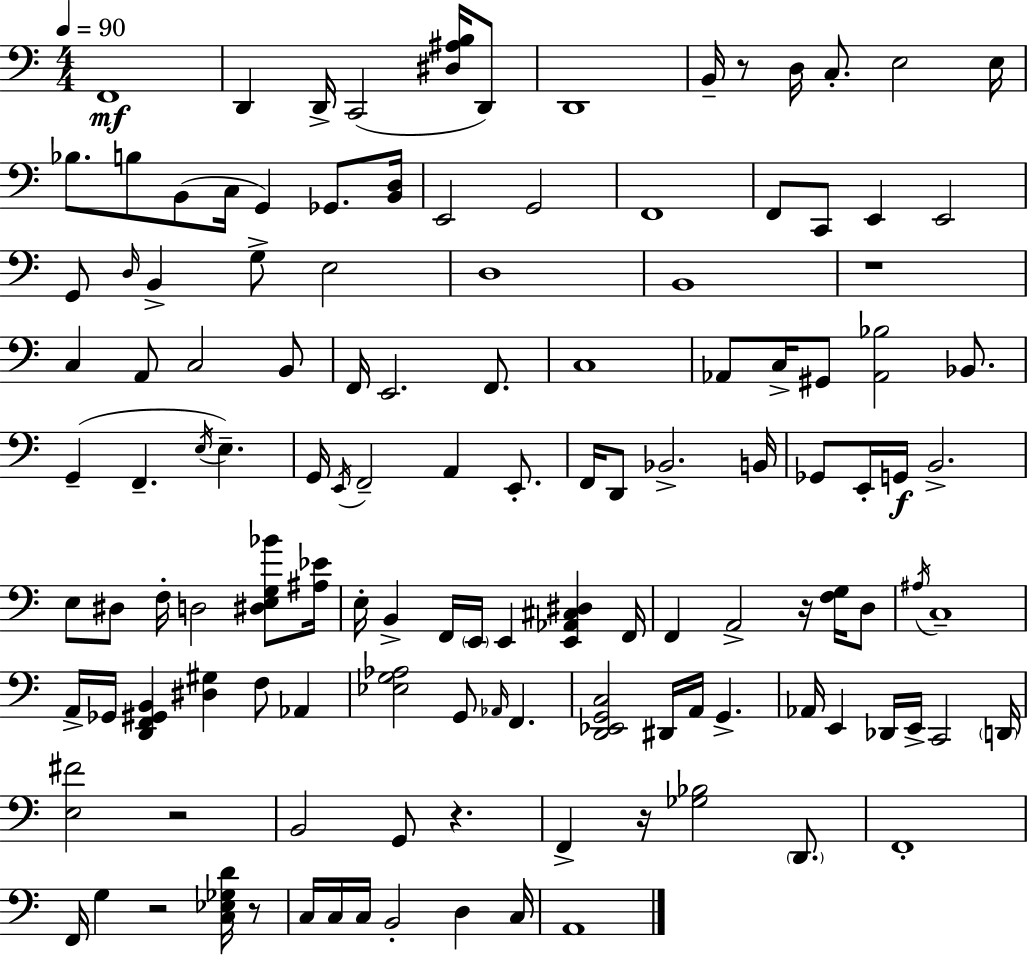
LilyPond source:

{
  \clef bass
  \numericTimeSignature
  \time 4/4
  \key a \minor
  \tempo 4 = 90
  f,1\mf | d,4 d,16-> c,2( <dis ais b>16 d,8) | d,1 | b,16-- r8 d16 c8.-. e2 e16 | \break bes8. b8 b,8( c16 g,4) ges,8. <b, d>16 | e,2 g,2 | f,1 | f,8 c,8 e,4 e,2 | \break g,8 \grace { d16 } b,4-> g8-> e2 | d1 | b,1 | r1 | \break c4 a,8 c2 b,8 | f,16 e,2. f,8. | c1 | aes,8 c16-> gis,8 <aes, bes>2 bes,8. | \break g,4--( f,4.-- \acciaccatura { e16 } e4.--) | g,16 \acciaccatura { e,16 } f,2-- a,4 e,8.-. | f,16 d,8 bes,2.-> b,16 | ges,8 e,16-. g,16\f b,2.-> | \break e8 dis8 f16-. d2 <dis e g bes'>8 <ais ees'>16 | e16-. b,4-> f,16 \parenthesize e,16 e,4 <e, aes, cis dis>4 f,16 | f,4 a,2-> r16 <f g>16 d8 | \acciaccatura { ais16 } c1-- | \break a,16-> ges,16 <d, f, gis, b,>4 <dis gis>4 f8 aes,4 | <ees g aes>2 g,8 \grace { aes,16 } f,4. | <d, ees, g, c>2 dis,16 a,16 g,4.-> | aes,16 e,4 des,16 e,16-> c,2 \parenthesize d,16 | \break <e fis'>2 r2 | b,2 g,8 r4. | f,4-> r16 <ges bes>2 \parenthesize d,8. | f,1-. | \break f,16 g4 r2 <c ees ges d'>16 r8 | c16 c16 c16 b,2-. d4 c16 | a,1 | \bar "|."
}